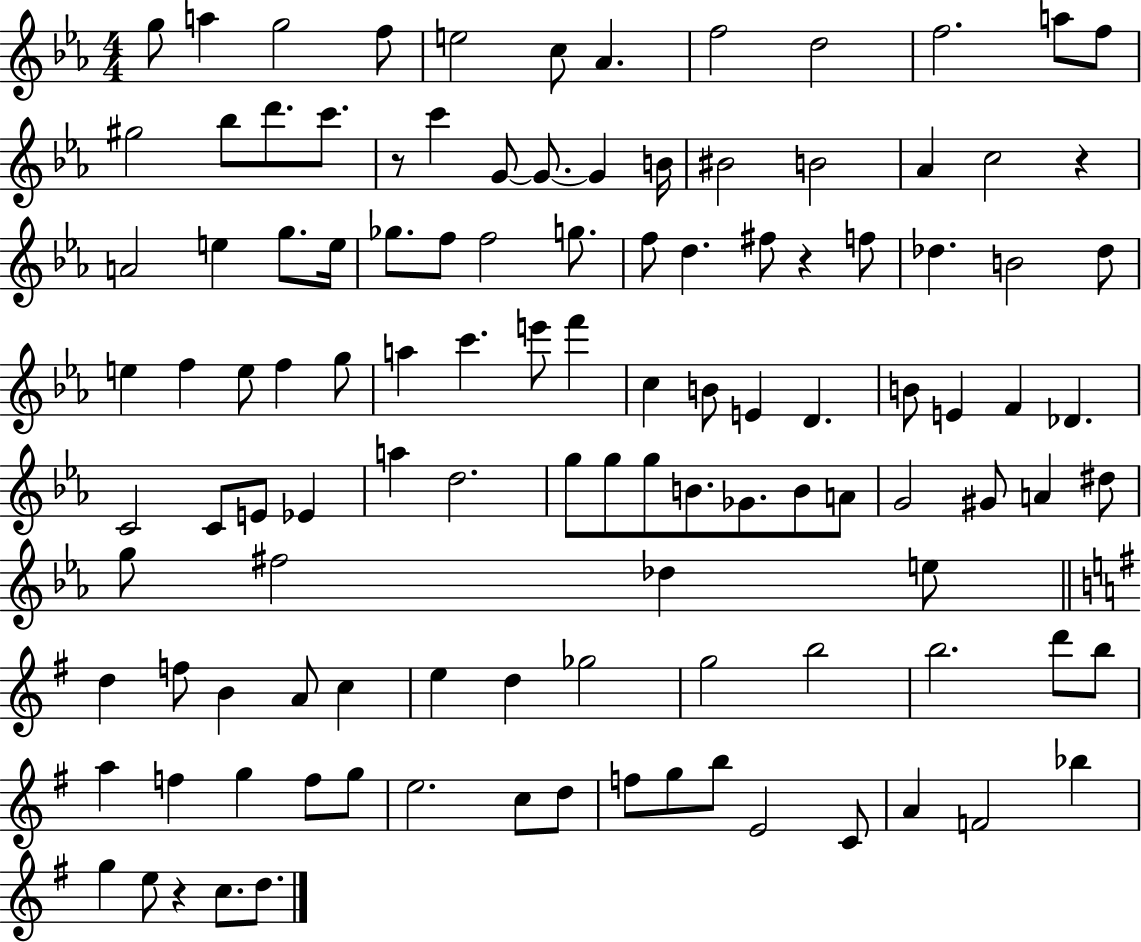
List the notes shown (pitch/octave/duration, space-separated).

G5/e A5/q G5/h F5/e E5/h C5/e Ab4/q. F5/h D5/h F5/h. A5/e F5/e G#5/h Bb5/e D6/e. C6/e. R/e C6/q G4/e G4/e. G4/q B4/s B#4/h B4/h Ab4/q C5/h R/q A4/h E5/q G5/e. E5/s Gb5/e. F5/e F5/h G5/e. F5/e D5/q. F#5/e R/q F5/e Db5/q. B4/h Db5/e E5/q F5/q E5/e F5/q G5/e A5/q C6/q. E6/e F6/q C5/q B4/e E4/q D4/q. B4/e E4/q F4/q Db4/q. C4/h C4/e E4/e Eb4/q A5/q D5/h. G5/e G5/e G5/e B4/e. Gb4/e. B4/e A4/e G4/h G#4/e A4/q D#5/e G5/e F#5/h Db5/q E5/e D5/q F5/e B4/q A4/e C5/q E5/q D5/q Gb5/h G5/h B5/h B5/h. D6/e B5/e A5/q F5/q G5/q F5/e G5/e E5/h. C5/e D5/e F5/e G5/e B5/e E4/h C4/e A4/q F4/h Bb5/q G5/q E5/e R/q C5/e. D5/e.